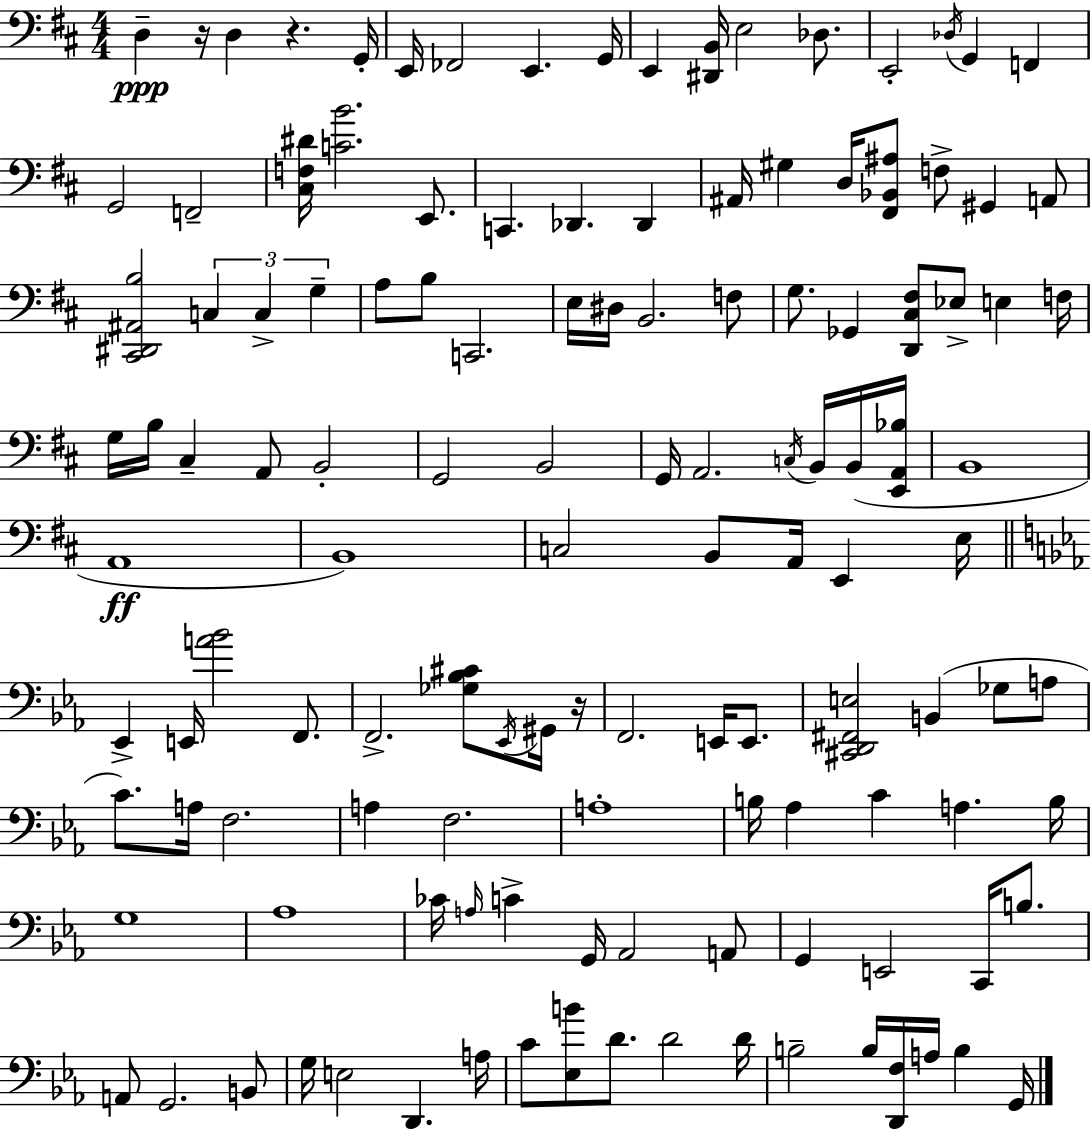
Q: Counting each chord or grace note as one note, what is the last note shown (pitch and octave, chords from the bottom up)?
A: G2